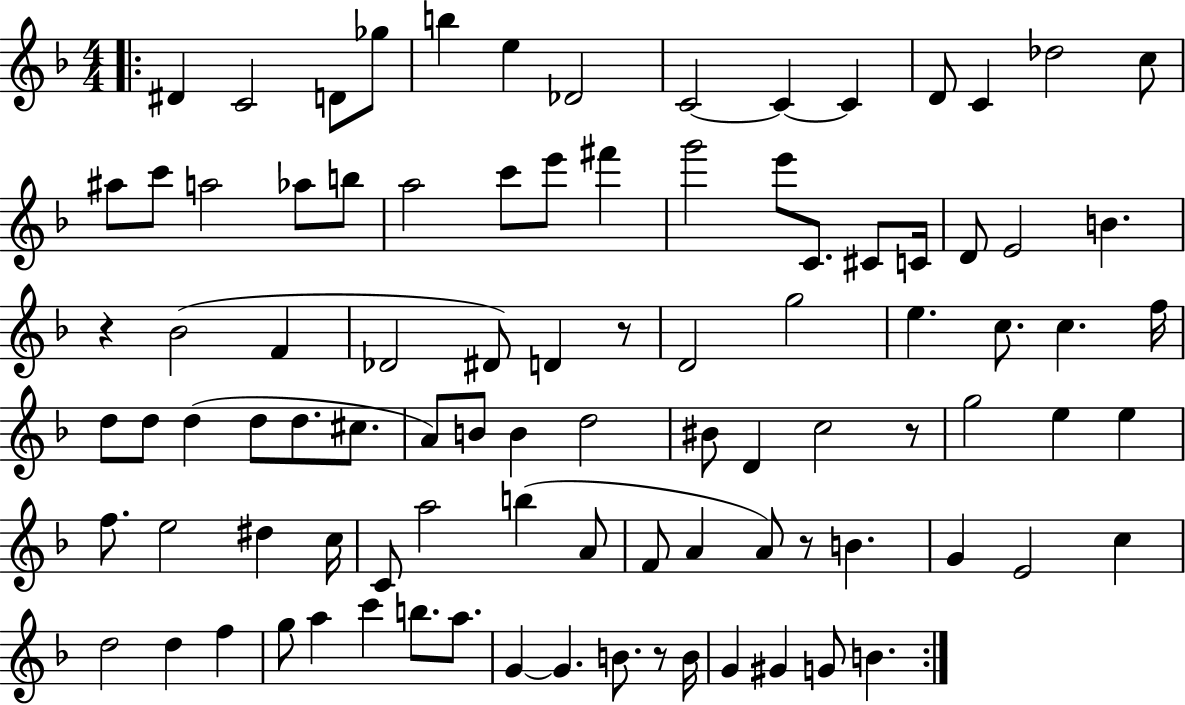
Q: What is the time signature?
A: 4/4